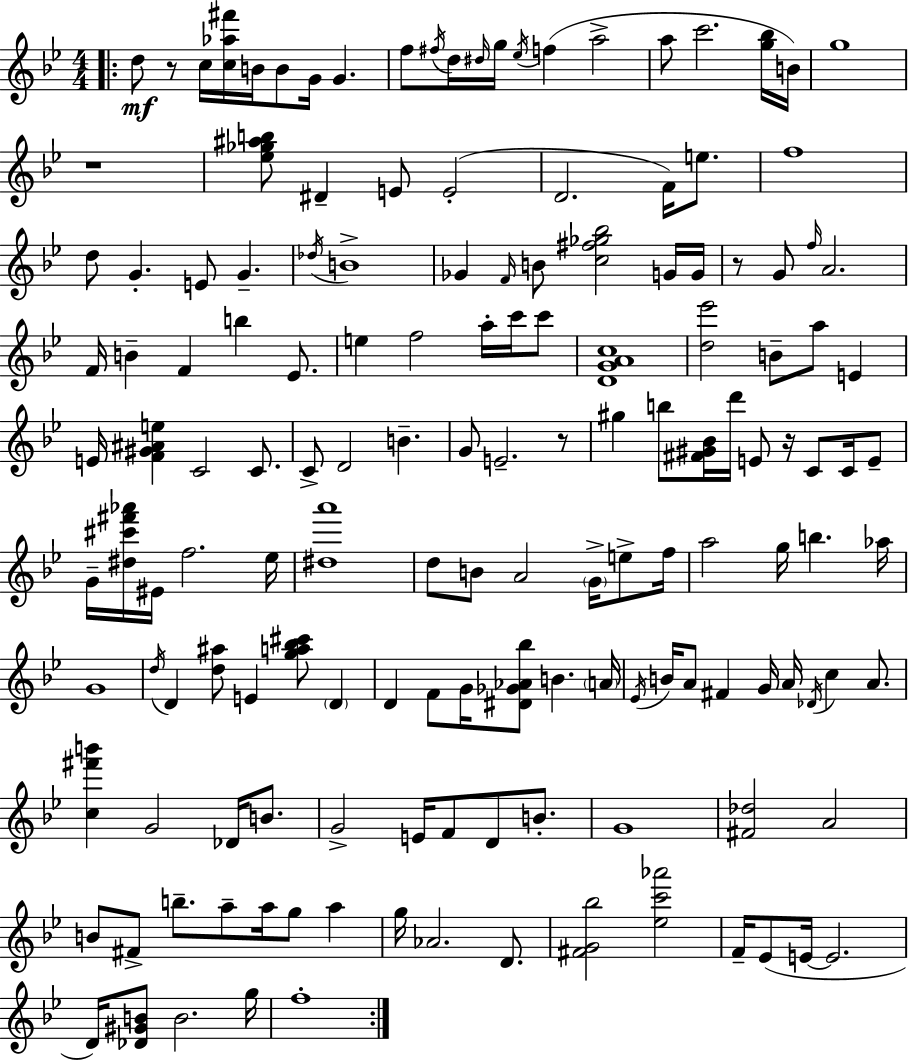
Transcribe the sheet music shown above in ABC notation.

X:1
T:
M:4/4
L:1/8
K:Gm
|: !mf!d z c/2 [c_a^f']/2 =B/2 =B G/2 G3 | f {/^f/2} d/2 {^d/2} g/2 {/e/2} (=f2 !accent!a4 | a c'6 [gb]/2 =B/2) | g8 |
z8 | [e_g^a=b] !tenuto!^D2 =E (.=E4 | D6 F/2) =e3/2 | f8 |
d .G3 =E !tenuto!G3 | {/_d/2} !accent!=B8 | _G2 {F/2} =B [c^f_g_b]4 =G/2 =G/2 | z G {f/2} A6 |
F/2 !tenuto!=B2 F2 =b2 E3/2 | =e2 f4 .a/2 c'/2 c' | [DGAc]8 | [de']4 !tenuto!=B a =E2 |
=E/2 [F^G^A=e]2 C4 C3/2 | !accent!C D4 !tenuto!=B3 | G !tenuto!=E6 z | ^g2 =b [^F^G_B]/2 d'/2 =E z/2 C C/2 !tenuto!=E |
!tenuto!G/2 [^d^c'^f'_a']/2 ^E/2 =f6 _e/2 | [^da']8 | d =B A4 !accent!G/2 !accent!=e f/2 | a4 g/2 =b3 _a/2 |
G8 | {/d/2} D2 [d^a] =E2 [g=ab^c'] D2 | D2 F G/2 [^D_G_Ab] =B3 =A/2 | {/E/2} =B/2 A ^F2 G/2 A/2 {/_D/2} c2 A3/2 |
[c^f'=b']2 G4 _D/2 =B3/2 | !accent!G4 =E/2 F D .=B3/2 | G8 | [^F_d]4 A4 |
=B !accent!^F !tenuto!=b3/2 !tenuto!a a/2 g a2 | g/2 _A6 D3/2 | [^FGb]4 [ec'_a']4 | !tenuto!F/2 (E =E/2- =E6 |
D/2) [_D^G=B] =B6 =g/2 | .f8 :|